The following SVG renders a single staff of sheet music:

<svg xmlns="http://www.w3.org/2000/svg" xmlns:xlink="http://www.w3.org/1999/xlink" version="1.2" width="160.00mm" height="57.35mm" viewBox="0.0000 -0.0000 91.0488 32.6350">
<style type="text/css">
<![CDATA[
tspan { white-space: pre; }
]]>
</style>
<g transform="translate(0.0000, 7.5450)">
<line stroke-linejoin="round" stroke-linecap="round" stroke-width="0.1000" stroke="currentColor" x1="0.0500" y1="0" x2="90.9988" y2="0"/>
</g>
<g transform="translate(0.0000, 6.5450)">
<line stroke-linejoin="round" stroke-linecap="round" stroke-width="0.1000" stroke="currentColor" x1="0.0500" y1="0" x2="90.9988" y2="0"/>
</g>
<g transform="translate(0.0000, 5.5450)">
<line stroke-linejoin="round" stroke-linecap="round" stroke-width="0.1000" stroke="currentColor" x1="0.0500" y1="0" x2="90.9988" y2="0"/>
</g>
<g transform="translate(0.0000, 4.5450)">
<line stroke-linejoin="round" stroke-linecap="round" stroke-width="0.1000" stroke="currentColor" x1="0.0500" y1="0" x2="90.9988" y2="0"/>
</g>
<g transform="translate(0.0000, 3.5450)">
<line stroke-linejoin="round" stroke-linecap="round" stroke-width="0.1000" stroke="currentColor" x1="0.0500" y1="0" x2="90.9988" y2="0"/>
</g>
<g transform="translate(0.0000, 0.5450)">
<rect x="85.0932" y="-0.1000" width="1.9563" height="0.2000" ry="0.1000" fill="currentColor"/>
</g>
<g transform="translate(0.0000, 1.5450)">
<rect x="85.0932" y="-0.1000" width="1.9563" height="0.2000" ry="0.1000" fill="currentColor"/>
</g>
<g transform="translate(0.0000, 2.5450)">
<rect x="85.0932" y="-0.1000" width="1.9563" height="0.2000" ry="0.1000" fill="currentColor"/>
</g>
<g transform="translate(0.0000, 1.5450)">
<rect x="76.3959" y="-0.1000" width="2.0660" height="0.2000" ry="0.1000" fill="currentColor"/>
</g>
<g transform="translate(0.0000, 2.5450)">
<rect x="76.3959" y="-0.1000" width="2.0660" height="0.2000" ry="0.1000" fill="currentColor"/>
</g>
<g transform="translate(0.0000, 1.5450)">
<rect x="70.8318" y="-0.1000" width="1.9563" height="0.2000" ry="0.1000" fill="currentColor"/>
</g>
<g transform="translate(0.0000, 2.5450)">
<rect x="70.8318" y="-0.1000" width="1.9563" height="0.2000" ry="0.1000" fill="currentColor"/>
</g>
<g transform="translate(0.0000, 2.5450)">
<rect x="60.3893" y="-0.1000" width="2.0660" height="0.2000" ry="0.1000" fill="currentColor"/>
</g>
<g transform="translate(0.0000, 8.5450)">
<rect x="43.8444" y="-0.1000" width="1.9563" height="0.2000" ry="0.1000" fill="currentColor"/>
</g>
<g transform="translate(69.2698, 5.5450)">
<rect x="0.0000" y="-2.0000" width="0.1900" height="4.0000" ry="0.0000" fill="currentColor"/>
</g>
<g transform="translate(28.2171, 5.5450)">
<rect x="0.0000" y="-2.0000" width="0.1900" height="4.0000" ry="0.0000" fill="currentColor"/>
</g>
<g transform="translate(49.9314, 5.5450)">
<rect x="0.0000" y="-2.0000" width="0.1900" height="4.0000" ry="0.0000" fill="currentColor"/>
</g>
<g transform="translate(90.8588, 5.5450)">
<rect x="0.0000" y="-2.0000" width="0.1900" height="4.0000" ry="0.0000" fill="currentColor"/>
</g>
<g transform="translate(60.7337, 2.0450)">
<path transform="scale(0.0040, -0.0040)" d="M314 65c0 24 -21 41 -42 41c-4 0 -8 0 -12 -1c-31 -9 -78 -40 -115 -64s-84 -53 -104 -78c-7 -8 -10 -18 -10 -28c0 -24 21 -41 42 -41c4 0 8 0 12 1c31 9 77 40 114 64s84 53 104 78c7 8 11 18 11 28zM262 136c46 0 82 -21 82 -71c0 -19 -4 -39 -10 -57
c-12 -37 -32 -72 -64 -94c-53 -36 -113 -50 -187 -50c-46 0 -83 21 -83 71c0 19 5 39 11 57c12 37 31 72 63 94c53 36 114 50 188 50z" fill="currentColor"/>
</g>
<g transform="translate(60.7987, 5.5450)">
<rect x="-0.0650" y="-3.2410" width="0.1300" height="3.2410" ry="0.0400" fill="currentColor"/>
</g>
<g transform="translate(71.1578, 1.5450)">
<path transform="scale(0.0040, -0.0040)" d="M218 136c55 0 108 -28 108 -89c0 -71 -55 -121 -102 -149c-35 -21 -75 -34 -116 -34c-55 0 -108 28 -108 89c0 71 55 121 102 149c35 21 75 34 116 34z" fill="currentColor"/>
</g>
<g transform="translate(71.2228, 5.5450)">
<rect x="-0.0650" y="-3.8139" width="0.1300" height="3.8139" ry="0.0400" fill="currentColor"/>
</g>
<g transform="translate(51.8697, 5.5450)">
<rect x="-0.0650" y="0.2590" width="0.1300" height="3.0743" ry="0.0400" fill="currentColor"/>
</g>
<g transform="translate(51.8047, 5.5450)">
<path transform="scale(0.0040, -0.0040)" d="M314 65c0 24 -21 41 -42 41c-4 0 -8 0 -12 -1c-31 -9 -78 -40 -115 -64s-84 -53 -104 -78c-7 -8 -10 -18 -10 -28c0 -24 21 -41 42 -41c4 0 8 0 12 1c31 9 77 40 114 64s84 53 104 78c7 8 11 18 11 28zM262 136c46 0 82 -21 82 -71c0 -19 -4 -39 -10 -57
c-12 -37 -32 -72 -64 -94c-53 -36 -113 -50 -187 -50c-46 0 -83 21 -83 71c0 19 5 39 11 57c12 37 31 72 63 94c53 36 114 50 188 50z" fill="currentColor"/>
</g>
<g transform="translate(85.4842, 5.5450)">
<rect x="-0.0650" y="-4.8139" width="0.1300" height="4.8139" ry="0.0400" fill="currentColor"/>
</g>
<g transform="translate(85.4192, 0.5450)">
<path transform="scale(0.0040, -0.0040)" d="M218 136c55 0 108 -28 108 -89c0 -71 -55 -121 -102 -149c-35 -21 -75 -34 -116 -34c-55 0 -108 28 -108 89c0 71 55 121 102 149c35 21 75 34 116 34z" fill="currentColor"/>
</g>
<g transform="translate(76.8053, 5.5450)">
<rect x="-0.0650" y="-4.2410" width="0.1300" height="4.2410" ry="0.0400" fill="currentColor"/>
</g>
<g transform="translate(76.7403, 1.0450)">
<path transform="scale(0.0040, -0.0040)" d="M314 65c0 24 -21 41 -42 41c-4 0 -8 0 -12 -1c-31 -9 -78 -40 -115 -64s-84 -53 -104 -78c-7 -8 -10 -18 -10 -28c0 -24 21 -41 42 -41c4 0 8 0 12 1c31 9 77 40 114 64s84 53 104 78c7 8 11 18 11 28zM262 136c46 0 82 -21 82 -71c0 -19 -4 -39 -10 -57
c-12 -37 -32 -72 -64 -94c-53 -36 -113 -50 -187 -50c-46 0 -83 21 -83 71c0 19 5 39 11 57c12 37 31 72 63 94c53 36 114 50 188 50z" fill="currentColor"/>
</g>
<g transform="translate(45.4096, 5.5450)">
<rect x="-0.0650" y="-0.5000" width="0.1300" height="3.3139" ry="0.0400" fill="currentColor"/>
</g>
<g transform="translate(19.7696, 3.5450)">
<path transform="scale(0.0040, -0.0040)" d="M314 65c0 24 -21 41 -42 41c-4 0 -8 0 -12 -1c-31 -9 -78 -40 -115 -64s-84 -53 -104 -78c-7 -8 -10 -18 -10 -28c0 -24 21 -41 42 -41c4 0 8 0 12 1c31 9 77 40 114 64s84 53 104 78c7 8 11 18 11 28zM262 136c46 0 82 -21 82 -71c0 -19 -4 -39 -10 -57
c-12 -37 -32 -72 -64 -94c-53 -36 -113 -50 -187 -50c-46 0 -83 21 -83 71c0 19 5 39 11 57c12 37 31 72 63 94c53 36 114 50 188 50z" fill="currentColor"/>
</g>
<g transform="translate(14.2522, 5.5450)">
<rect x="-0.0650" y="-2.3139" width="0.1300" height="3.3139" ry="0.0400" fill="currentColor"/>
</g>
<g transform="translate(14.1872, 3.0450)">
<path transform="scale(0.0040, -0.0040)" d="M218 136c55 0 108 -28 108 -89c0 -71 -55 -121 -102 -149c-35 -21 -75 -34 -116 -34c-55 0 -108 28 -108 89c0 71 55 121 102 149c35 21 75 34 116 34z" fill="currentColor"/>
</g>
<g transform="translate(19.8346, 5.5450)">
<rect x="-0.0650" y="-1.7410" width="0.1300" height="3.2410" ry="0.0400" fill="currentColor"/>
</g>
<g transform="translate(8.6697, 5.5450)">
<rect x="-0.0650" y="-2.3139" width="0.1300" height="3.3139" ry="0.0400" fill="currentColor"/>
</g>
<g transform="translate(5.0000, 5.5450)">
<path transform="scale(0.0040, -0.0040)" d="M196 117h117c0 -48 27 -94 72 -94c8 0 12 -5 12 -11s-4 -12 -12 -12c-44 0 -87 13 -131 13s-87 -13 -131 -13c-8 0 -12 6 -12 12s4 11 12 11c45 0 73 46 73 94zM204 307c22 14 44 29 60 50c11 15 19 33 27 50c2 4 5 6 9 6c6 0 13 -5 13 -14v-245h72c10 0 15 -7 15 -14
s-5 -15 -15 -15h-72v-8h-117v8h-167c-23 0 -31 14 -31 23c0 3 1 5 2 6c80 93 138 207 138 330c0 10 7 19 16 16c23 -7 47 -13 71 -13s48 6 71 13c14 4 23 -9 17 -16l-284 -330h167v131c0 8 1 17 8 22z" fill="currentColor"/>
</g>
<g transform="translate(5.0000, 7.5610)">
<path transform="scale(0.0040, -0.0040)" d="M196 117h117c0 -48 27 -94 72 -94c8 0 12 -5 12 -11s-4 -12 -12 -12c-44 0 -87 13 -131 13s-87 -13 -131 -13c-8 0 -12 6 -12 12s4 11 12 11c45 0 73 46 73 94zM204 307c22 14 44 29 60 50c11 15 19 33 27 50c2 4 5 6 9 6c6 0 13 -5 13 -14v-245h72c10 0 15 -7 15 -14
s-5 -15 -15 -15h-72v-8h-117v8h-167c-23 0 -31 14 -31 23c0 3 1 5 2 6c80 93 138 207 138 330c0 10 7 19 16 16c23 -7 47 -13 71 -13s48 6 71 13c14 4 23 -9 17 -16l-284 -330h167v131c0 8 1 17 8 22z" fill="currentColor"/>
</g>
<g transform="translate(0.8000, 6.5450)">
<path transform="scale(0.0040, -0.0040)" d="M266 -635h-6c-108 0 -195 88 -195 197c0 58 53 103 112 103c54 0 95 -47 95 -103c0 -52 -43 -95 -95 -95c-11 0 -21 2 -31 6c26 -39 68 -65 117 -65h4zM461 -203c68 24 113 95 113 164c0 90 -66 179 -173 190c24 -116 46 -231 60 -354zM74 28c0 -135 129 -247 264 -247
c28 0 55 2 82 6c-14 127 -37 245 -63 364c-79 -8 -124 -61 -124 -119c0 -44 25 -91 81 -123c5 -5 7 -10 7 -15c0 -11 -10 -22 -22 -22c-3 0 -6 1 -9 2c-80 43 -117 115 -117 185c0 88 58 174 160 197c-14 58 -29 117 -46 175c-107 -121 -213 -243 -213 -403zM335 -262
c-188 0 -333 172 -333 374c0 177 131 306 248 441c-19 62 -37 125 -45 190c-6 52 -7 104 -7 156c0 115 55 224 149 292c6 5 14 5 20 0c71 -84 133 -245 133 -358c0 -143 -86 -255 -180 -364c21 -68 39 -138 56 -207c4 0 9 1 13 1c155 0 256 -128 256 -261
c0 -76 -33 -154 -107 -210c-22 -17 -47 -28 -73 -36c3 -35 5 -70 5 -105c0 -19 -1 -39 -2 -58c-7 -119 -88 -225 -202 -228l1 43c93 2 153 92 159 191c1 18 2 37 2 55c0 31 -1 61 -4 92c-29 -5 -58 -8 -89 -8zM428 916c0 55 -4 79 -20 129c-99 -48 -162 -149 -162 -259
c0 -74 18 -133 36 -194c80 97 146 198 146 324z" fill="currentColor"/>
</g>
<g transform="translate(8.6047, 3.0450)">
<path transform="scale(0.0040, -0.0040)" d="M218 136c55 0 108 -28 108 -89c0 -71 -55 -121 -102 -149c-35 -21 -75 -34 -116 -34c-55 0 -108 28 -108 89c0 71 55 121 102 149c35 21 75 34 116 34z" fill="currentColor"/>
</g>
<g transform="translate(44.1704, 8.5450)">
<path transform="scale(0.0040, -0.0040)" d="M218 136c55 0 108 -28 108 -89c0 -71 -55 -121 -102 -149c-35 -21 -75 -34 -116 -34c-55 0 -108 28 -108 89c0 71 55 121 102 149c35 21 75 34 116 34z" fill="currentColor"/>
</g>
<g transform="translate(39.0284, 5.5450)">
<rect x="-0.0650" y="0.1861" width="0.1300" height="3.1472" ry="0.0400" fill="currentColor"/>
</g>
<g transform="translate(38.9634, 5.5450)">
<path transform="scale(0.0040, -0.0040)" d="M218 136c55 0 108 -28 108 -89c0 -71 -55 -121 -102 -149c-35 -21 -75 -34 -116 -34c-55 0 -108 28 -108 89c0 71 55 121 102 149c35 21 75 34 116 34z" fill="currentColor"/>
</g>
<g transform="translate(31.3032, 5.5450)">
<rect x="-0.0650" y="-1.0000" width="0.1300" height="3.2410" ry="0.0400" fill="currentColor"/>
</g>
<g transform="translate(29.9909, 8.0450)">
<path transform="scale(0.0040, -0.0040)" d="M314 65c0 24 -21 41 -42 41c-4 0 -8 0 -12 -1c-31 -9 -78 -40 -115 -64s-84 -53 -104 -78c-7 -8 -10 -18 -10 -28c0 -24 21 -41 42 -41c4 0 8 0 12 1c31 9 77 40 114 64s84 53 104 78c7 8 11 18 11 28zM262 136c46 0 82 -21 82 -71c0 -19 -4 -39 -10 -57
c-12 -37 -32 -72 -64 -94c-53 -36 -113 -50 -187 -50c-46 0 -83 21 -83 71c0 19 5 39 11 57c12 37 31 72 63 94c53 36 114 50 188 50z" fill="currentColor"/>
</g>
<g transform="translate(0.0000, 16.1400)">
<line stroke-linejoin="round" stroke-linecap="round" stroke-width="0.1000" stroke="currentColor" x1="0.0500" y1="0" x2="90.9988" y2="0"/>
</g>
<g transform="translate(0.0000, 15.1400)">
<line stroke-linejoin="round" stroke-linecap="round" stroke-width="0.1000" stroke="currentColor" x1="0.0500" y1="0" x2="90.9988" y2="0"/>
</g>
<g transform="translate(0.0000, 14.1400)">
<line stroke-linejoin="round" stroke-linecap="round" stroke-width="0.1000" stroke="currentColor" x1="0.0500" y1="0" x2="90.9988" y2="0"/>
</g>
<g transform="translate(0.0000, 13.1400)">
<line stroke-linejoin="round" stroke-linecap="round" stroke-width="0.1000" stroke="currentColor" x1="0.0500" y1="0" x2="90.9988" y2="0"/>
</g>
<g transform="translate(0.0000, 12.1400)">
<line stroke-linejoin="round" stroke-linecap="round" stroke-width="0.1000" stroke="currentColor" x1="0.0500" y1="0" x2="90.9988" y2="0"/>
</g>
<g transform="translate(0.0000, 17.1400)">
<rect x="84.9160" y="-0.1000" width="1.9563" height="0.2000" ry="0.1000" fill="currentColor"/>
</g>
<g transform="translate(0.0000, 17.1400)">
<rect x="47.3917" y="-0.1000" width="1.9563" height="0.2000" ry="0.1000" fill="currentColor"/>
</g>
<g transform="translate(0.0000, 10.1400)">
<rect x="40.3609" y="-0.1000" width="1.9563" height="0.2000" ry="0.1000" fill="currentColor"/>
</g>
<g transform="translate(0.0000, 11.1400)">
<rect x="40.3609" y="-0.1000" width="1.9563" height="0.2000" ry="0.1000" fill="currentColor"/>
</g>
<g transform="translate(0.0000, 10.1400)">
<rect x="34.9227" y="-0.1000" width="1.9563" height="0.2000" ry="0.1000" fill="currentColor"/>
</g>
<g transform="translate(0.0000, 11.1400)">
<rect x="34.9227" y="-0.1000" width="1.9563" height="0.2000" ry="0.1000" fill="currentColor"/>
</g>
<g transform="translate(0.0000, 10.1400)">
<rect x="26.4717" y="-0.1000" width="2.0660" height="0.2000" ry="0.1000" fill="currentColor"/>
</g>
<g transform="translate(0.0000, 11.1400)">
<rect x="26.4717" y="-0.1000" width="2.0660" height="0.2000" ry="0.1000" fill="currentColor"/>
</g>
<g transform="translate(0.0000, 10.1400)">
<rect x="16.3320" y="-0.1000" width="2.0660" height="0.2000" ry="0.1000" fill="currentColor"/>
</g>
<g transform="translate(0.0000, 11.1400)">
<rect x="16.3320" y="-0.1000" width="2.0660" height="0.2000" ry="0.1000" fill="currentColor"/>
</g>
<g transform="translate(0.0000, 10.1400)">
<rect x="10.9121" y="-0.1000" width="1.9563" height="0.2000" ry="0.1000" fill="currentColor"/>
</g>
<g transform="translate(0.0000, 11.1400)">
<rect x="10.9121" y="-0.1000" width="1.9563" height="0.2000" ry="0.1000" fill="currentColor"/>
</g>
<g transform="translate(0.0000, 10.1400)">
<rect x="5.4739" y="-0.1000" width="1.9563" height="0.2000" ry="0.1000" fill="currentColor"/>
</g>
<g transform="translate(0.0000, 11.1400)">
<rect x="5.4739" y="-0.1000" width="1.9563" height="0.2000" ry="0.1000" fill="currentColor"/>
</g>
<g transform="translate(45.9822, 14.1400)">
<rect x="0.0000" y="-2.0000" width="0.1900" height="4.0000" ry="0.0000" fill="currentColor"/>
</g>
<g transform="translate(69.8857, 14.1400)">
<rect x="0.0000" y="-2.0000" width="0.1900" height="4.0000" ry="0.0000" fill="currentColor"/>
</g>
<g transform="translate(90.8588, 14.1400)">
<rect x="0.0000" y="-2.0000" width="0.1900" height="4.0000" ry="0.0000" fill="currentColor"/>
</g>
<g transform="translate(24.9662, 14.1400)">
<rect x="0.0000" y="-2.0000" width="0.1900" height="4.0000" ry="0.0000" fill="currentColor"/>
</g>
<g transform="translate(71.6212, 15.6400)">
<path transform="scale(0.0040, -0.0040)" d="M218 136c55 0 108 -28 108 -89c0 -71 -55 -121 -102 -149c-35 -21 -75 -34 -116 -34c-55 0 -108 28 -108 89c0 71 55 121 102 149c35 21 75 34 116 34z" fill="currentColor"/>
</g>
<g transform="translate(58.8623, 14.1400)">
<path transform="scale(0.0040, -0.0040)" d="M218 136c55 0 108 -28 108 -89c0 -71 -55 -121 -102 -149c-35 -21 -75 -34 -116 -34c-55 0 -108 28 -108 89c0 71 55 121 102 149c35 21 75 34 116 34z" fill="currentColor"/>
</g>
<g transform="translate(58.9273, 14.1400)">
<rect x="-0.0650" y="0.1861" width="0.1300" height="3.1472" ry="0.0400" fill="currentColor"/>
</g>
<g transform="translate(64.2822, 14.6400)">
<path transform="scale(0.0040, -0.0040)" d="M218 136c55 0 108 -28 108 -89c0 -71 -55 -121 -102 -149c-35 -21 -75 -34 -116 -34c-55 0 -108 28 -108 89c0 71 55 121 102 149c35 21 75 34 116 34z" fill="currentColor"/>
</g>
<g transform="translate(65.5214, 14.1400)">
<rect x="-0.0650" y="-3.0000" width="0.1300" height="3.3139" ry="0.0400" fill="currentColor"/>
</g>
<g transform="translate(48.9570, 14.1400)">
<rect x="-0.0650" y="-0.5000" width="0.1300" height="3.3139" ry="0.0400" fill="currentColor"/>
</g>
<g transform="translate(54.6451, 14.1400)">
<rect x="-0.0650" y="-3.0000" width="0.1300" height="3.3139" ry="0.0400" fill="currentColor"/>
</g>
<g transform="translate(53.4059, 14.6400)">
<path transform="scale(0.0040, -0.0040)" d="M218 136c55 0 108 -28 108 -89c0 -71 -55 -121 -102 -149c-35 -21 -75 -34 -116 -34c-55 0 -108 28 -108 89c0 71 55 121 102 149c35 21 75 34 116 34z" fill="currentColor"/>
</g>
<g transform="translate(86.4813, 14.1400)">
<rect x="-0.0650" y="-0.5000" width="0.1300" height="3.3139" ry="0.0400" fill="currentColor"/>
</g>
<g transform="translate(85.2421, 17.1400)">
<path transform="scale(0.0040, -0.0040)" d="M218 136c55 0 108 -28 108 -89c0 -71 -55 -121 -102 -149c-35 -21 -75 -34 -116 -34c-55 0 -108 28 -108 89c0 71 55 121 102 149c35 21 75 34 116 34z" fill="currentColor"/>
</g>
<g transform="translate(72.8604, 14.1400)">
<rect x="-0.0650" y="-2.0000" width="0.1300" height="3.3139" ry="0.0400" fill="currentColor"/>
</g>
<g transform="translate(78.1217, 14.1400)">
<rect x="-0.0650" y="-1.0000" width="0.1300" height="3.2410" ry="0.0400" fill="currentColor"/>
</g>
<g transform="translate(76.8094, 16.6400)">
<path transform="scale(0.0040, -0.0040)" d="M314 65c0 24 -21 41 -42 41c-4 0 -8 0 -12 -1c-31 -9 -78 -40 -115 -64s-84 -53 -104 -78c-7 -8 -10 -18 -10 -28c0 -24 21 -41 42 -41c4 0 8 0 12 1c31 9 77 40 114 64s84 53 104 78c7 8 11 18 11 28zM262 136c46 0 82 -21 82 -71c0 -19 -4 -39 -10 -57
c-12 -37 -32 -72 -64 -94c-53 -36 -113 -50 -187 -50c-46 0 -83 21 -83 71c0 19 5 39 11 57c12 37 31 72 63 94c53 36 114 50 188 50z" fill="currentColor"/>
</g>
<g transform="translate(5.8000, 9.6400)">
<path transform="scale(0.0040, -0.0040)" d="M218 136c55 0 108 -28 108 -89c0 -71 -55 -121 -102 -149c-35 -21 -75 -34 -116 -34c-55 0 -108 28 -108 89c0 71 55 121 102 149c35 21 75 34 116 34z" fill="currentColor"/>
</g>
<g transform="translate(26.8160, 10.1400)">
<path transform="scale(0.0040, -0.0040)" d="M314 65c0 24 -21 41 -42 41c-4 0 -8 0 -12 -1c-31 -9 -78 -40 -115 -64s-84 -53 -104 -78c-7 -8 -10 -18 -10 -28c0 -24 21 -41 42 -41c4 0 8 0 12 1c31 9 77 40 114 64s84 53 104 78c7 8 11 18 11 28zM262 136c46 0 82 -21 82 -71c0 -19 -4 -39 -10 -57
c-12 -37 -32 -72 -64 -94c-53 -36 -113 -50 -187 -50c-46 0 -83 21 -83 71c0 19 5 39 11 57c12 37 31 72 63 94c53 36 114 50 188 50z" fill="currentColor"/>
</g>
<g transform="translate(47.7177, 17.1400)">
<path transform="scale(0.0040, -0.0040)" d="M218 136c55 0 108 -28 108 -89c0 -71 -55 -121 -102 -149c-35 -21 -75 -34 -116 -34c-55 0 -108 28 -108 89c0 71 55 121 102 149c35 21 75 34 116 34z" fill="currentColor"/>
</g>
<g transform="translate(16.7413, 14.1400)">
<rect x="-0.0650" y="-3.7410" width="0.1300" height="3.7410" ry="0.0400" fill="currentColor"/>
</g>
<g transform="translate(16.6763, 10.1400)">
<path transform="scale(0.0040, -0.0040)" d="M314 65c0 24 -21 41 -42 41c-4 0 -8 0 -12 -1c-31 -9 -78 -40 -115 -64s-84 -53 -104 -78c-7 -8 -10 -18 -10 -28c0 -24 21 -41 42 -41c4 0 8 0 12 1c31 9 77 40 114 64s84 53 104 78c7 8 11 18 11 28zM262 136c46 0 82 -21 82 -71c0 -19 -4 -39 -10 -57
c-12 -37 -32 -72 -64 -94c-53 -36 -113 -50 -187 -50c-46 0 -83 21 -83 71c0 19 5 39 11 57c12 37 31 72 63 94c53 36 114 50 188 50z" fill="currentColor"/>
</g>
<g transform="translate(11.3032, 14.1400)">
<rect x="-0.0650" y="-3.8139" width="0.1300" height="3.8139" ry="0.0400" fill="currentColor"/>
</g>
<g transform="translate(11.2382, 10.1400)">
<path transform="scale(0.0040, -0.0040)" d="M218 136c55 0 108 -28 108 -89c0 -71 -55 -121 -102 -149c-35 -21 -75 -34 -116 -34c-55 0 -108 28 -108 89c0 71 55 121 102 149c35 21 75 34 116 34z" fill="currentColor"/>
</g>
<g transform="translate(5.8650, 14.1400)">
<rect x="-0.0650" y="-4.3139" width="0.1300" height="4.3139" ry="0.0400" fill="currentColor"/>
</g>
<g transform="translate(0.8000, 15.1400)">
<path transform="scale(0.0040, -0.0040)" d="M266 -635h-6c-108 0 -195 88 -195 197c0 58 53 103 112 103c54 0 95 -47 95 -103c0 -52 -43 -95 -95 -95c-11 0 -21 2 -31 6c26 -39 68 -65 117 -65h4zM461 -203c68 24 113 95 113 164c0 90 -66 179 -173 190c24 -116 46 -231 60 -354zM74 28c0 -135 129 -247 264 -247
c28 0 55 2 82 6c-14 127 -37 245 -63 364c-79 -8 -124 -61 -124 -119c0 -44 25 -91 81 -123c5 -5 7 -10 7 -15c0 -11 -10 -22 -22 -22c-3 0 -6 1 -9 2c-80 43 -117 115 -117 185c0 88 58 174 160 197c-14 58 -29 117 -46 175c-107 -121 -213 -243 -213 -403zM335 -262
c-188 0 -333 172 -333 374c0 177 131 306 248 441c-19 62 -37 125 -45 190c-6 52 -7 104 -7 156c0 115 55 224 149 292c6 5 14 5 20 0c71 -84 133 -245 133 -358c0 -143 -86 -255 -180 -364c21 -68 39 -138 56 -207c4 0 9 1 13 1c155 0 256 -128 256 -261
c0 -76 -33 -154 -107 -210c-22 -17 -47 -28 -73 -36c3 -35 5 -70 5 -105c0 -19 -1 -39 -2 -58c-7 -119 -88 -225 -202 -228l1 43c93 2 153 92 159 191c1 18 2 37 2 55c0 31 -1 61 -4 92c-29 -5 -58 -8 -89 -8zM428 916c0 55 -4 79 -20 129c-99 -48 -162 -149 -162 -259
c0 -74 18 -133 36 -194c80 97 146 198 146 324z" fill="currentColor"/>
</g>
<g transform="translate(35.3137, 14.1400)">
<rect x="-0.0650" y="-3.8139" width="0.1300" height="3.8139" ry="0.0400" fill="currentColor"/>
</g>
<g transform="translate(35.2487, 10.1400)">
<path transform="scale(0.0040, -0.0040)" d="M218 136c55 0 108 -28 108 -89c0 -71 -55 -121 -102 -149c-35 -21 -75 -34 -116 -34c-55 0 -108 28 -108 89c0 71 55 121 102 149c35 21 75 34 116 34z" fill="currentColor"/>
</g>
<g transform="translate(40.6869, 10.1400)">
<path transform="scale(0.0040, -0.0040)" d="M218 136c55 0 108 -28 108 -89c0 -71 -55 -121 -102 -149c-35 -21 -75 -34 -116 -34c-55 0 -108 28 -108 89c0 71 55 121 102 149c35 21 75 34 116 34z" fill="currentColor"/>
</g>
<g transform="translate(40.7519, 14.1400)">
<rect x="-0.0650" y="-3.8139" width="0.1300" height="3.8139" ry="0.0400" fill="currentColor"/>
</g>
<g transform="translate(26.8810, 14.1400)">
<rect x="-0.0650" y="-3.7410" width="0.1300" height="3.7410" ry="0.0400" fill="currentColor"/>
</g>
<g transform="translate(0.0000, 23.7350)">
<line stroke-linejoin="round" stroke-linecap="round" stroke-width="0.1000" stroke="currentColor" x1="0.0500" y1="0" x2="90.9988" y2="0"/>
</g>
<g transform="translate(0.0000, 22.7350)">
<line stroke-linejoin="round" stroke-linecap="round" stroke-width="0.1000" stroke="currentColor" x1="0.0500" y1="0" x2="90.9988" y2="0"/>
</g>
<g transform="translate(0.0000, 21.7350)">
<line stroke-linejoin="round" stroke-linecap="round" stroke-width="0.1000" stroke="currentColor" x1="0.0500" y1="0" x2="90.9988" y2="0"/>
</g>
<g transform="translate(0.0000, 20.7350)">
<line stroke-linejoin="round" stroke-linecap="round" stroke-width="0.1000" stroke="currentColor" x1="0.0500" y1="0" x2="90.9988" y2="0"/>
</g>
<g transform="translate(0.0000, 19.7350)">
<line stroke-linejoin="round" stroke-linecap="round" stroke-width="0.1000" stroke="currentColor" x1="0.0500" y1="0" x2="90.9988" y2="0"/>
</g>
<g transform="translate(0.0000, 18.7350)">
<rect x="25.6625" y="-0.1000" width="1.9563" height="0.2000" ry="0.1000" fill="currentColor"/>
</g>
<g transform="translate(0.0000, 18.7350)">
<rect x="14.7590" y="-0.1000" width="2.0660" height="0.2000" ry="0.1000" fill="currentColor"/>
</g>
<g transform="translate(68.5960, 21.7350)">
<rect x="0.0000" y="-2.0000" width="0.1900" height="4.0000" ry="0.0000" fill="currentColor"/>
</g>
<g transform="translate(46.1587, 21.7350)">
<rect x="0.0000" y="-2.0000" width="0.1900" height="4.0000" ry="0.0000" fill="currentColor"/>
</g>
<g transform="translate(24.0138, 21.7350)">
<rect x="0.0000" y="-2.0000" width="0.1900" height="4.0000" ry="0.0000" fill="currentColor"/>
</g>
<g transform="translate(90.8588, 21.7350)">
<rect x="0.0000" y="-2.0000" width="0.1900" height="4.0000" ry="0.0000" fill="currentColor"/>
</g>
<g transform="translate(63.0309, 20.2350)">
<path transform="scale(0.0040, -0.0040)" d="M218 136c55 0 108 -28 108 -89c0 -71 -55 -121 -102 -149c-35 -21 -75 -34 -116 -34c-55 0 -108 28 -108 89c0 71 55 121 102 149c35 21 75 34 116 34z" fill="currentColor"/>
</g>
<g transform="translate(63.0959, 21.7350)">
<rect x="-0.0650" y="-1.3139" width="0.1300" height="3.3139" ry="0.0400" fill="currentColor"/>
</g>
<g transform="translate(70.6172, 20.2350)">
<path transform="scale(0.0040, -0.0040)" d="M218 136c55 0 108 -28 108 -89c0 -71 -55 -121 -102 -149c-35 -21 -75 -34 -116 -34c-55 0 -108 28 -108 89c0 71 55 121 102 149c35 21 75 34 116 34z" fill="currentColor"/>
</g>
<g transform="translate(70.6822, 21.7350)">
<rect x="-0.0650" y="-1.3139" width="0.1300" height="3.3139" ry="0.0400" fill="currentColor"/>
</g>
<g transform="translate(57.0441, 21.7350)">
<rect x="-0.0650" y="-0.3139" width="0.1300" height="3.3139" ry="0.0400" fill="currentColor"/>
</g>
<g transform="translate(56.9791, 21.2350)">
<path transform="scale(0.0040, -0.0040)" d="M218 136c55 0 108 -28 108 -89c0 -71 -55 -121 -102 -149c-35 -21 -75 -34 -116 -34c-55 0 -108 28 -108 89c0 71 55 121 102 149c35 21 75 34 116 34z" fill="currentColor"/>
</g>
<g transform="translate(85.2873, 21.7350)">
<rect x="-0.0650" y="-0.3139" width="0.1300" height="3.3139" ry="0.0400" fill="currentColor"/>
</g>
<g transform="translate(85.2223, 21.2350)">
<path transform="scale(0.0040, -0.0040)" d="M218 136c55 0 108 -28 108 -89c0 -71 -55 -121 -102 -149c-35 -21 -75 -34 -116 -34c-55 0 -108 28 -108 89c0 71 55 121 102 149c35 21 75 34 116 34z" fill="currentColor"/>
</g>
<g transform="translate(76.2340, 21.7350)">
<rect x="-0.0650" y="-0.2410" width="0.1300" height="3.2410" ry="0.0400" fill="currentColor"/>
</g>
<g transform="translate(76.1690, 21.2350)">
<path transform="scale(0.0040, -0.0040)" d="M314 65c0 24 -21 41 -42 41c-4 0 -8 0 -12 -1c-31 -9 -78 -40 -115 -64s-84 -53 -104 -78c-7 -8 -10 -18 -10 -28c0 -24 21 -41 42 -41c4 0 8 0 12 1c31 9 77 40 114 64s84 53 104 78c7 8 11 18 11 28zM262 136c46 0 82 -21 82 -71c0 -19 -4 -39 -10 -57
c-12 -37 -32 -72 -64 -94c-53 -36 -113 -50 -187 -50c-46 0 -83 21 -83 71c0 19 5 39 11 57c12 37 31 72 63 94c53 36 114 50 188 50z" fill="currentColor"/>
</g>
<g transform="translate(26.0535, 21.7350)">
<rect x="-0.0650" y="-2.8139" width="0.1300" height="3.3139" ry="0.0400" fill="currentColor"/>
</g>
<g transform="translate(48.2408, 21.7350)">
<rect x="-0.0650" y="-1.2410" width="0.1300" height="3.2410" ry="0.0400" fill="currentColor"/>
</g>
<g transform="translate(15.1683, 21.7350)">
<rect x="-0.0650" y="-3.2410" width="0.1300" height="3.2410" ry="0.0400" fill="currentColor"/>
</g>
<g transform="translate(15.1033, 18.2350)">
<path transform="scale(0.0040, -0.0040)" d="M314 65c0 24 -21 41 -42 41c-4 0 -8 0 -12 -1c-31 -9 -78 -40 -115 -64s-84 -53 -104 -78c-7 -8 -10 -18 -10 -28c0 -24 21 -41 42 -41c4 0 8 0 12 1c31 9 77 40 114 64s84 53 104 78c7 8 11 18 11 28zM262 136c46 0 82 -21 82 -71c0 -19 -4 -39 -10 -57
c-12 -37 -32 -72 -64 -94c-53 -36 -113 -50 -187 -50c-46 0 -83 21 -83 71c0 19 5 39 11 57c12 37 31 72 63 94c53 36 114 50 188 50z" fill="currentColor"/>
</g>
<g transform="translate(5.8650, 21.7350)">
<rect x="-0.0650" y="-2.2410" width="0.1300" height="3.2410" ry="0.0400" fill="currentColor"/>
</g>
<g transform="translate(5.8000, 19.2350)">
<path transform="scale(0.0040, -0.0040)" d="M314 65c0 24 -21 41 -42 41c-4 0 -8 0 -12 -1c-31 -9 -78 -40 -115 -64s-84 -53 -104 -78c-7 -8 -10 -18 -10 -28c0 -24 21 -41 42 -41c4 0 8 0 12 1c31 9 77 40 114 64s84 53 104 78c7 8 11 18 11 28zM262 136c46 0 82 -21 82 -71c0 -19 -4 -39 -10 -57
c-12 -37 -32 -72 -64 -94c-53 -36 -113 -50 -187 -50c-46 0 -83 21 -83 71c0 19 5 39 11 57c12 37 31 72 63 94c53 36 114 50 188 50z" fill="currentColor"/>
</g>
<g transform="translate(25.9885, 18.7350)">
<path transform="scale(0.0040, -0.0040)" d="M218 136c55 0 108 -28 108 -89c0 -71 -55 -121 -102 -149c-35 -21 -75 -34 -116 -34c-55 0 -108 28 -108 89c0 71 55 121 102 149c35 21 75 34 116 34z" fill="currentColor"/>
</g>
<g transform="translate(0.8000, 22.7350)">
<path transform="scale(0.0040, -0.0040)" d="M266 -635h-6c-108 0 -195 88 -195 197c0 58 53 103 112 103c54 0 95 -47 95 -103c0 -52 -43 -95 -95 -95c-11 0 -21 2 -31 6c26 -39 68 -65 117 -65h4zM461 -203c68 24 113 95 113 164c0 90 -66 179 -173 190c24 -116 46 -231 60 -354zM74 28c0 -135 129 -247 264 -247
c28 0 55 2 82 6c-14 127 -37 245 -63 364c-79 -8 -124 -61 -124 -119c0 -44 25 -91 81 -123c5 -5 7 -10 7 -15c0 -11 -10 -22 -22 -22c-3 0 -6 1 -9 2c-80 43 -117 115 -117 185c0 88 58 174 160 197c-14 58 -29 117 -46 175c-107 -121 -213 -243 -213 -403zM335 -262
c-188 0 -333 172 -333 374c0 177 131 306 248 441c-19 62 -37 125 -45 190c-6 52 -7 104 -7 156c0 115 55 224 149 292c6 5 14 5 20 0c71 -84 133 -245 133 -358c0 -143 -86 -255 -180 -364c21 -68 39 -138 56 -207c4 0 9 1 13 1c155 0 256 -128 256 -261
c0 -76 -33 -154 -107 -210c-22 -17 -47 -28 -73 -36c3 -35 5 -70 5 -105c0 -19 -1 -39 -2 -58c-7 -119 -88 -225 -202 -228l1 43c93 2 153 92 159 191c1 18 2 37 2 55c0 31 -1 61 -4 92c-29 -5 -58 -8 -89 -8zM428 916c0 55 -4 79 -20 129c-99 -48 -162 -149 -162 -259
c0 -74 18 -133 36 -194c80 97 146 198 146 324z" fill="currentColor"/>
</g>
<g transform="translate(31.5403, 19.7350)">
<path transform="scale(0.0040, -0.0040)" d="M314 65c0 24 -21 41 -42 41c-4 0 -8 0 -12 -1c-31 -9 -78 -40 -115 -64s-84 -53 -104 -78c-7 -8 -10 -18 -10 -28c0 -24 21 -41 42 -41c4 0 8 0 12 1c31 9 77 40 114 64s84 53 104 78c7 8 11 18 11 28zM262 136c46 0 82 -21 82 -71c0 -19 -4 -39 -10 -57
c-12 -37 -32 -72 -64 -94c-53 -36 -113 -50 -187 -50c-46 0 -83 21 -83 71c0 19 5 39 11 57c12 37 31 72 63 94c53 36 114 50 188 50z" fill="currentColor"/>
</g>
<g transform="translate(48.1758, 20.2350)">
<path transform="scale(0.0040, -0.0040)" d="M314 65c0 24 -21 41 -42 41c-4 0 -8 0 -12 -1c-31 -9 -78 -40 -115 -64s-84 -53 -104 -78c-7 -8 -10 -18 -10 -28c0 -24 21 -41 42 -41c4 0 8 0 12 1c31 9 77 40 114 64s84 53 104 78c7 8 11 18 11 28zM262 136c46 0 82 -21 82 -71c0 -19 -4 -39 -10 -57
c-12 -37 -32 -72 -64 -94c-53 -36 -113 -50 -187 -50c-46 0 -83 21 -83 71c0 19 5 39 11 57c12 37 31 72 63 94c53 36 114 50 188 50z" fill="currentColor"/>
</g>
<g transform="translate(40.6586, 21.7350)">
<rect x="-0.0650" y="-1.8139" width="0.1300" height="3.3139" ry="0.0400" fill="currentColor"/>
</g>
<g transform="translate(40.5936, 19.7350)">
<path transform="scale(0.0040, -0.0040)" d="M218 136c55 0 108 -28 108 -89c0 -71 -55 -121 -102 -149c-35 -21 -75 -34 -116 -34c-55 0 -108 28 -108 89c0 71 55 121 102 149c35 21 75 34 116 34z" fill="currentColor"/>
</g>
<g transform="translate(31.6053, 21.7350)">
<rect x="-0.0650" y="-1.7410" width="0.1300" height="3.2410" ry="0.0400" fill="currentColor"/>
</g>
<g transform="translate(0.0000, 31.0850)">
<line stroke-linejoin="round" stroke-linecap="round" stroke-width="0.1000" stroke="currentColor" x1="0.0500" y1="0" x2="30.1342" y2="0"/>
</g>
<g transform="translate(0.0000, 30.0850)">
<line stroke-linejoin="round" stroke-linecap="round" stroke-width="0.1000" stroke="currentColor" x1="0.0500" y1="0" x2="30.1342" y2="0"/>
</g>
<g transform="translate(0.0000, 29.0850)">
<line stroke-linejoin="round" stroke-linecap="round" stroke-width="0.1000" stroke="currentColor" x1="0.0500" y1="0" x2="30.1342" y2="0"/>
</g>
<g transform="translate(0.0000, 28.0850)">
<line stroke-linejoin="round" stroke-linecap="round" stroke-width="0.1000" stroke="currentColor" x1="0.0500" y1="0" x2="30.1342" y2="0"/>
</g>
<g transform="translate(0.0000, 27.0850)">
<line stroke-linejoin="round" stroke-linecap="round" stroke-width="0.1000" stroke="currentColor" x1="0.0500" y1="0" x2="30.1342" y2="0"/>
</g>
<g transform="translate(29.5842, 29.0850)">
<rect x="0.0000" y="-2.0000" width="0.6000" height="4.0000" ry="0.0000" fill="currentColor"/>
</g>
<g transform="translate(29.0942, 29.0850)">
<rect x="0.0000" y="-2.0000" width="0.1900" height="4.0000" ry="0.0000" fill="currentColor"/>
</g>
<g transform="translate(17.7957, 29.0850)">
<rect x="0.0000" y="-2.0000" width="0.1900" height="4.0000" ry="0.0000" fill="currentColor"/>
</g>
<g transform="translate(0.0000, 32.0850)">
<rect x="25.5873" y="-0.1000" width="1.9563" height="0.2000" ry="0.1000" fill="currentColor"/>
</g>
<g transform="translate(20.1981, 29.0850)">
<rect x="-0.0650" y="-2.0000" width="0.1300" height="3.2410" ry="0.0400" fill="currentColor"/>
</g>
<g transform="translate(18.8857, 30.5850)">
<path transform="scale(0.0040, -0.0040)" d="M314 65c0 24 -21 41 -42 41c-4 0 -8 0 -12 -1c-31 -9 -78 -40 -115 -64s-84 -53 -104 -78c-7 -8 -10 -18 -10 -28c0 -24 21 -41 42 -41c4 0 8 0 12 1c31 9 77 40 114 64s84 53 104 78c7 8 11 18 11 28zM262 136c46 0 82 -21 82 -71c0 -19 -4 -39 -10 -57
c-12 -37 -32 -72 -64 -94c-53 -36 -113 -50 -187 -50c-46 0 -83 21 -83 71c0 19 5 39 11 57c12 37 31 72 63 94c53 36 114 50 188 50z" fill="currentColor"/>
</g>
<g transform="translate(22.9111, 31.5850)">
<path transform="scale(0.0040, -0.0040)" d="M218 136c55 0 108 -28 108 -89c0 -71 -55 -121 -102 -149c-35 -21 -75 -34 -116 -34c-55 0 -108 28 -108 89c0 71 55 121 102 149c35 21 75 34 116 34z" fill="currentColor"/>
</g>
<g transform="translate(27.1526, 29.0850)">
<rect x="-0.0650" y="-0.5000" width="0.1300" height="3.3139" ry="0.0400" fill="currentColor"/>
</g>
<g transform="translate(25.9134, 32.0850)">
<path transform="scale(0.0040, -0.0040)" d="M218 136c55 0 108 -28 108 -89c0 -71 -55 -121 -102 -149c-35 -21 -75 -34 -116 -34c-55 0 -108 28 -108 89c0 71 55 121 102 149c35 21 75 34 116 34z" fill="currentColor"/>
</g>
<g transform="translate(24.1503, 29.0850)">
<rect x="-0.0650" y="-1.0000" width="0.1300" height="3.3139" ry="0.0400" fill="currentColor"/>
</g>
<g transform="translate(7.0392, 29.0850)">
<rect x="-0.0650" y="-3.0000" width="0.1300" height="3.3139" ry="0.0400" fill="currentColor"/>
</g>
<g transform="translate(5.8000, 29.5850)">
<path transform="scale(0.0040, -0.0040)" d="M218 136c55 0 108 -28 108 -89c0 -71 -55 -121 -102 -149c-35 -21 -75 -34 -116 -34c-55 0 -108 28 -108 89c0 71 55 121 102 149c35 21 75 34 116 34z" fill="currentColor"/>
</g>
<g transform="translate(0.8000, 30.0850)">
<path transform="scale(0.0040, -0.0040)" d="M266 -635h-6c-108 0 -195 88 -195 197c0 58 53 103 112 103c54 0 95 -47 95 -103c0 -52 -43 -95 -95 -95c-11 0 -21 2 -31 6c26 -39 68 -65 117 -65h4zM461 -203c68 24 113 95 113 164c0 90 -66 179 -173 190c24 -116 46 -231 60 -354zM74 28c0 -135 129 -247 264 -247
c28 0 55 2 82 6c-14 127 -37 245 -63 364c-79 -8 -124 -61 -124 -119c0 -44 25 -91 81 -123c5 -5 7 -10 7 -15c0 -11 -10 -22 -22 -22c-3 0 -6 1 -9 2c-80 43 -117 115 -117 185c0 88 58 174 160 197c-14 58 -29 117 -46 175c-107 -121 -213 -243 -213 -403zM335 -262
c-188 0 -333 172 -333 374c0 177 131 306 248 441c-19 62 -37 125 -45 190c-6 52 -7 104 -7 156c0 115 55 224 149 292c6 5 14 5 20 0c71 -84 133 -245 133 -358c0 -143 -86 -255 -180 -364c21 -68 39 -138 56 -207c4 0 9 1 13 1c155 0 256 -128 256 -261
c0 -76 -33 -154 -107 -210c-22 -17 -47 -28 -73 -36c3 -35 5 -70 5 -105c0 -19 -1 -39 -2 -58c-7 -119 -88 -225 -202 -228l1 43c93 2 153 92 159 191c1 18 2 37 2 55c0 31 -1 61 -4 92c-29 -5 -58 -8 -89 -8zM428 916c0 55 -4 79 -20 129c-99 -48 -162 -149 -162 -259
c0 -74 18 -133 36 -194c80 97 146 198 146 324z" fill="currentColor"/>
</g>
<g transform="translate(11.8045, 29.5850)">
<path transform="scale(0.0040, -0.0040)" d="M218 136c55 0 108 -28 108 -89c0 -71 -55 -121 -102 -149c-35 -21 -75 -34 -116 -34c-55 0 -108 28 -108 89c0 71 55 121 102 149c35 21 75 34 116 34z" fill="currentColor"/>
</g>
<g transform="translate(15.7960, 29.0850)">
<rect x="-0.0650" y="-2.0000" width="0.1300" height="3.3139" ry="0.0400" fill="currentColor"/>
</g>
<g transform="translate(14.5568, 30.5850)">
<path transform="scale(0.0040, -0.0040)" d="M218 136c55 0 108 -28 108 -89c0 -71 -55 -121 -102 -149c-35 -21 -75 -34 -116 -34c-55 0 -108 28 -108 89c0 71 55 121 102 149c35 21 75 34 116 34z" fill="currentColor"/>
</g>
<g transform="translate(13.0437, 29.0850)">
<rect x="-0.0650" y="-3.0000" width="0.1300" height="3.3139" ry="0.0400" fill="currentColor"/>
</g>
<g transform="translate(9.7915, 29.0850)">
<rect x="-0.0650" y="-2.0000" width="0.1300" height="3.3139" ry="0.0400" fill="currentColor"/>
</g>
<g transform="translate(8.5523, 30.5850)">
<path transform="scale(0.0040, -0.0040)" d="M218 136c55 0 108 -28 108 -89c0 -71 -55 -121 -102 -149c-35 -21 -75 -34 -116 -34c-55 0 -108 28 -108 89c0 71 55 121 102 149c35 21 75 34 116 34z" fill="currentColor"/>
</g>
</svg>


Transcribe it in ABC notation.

X:1
T:
M:4/4
L:1/8
K:C
g2 g2 f4 | D4 B2 C2 | B4 b4 | c'2 d'4 e'2 |
d'2 c'2 c'4 | c'4 c'2 c'2 | C2 A2 B2 A2 | F2 D4 C2 |
g4 b4 | a2 f4 f2 | e4 c2 e2 | e2 c4 c2 |
A2 F2 A2 F2 | F4 D2 C2 |]